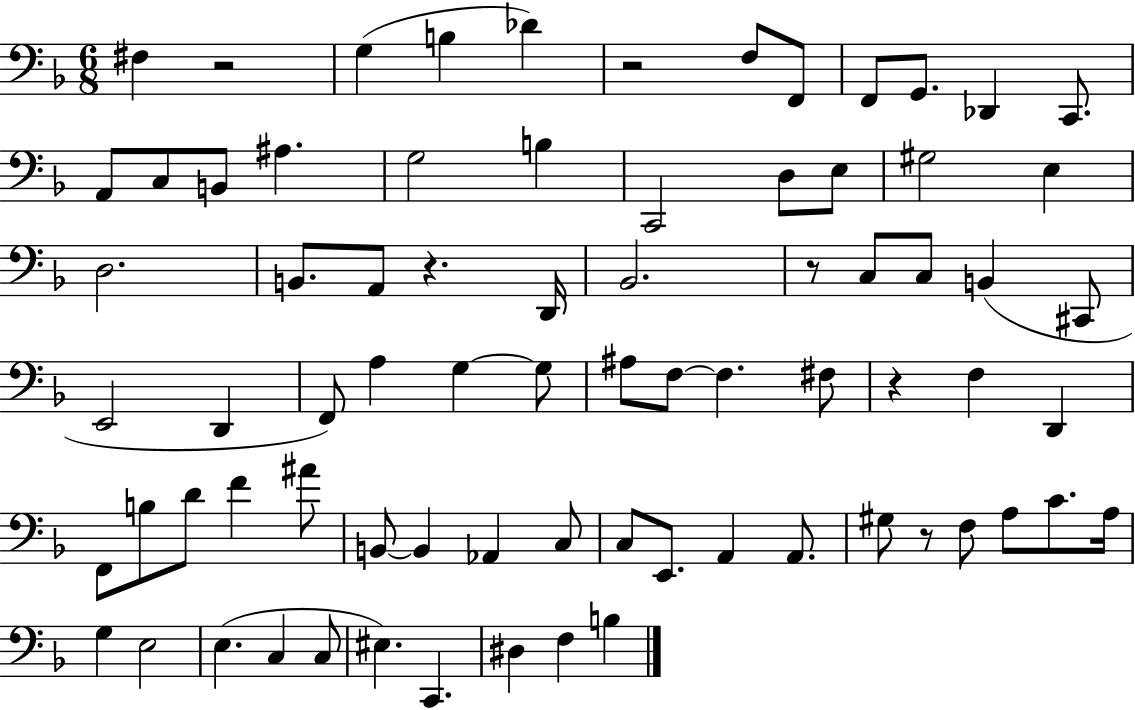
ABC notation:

X:1
T:
M:6/8
L:1/8
K:F clef=bass
^F,2 z4 | (G,2 =B,2 _D2) | z4 F, F,, | F,, G,,3/2 _D,,2 C,,3/2 |
A,, C, =B,, ^A,3 | G,4 =B,2 | C,,4 D, E, | ^G,4 E,2 |
D,6 | =B,,3/2 A,, z3 D,,/2 | B,,6 | z C, C, (=B,,2 ^C,, |
E,,4 D,,2 | F,,) A,2 G,2- G, | ^A, F,- F,3 ^F, | z2 F,2 D,,2 |
F,, =B, D F2 ^A | =B,,- =B,,2 _A,,2 C, | C, E,,3/2 A,,2 A,,3/2 | ^G, z F, A, C3/2 A,/2 |
G,2 E,4 | (E,3 C,2 C, | ^E,3) C,,3 | ^D,2 F,2 =B,2 |]